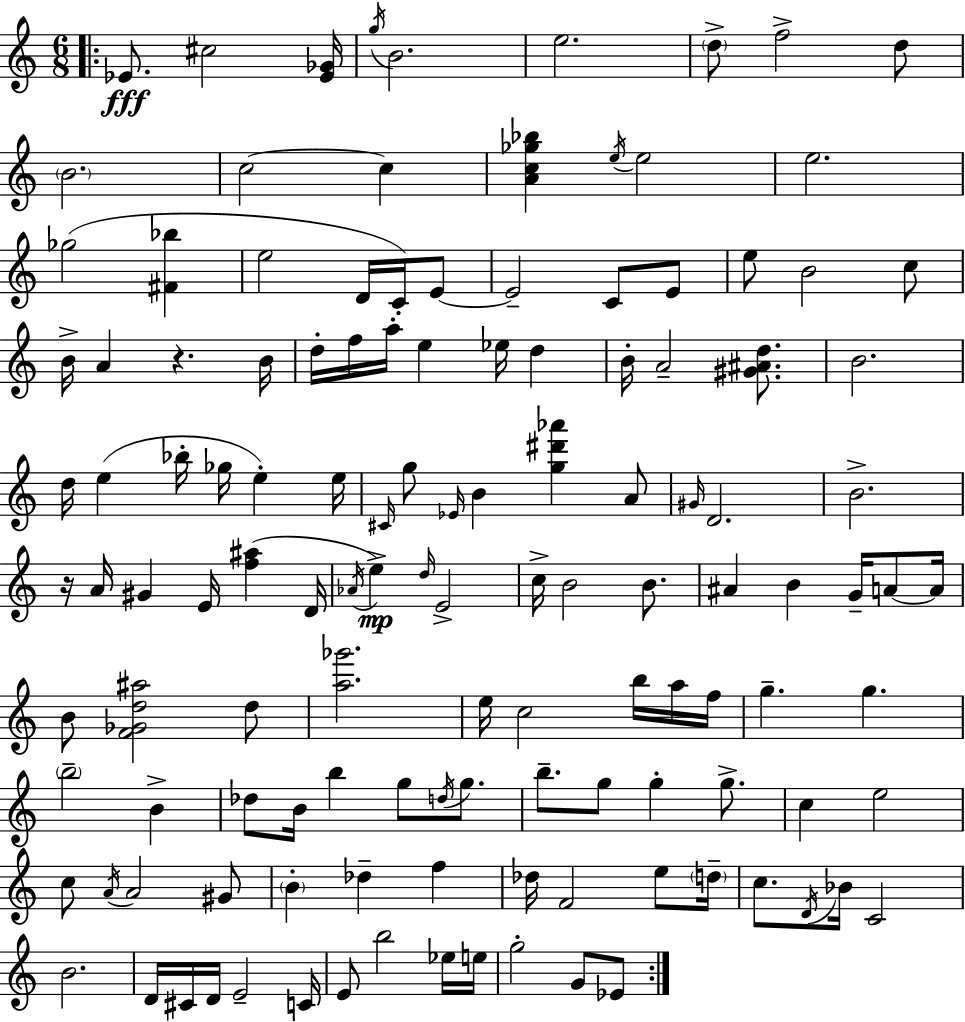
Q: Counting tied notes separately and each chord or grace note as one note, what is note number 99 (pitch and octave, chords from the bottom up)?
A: C5